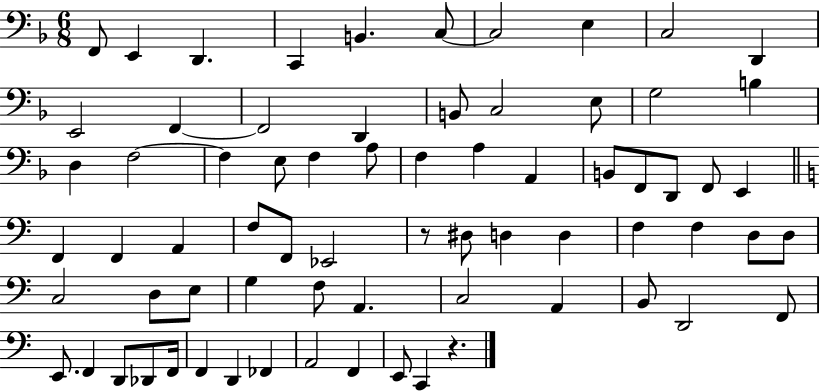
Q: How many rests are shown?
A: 2